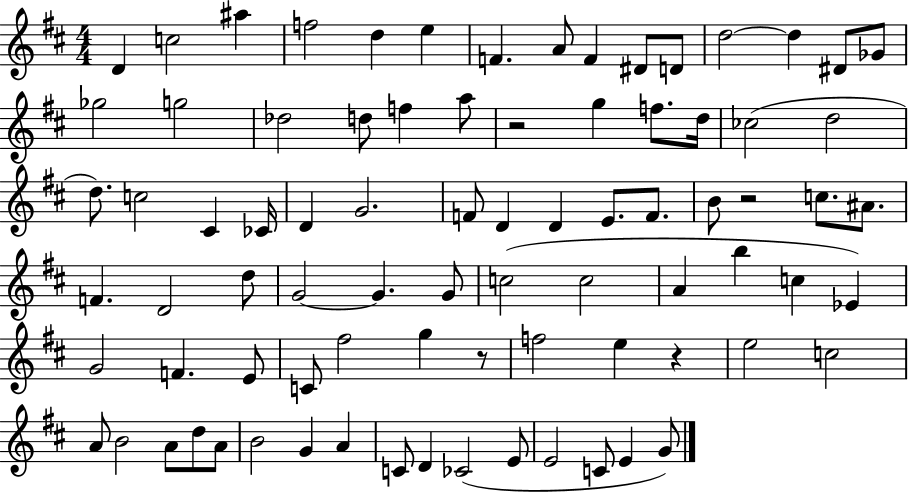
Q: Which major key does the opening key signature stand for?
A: D major